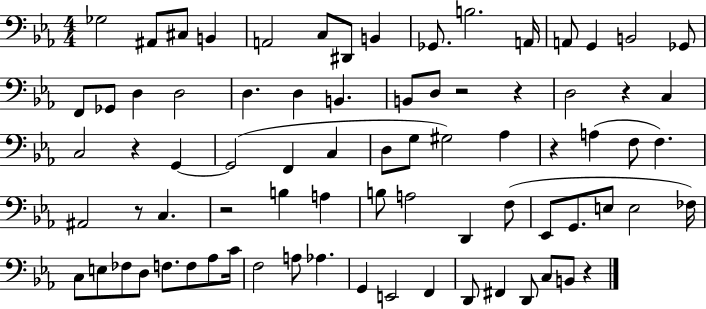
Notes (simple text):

Gb3/h A#2/e C#3/e B2/q A2/h C3/e D#2/e B2/q Gb2/e. B3/h. A2/s A2/e G2/q B2/h Gb2/e F2/e Gb2/e D3/q D3/h D3/q. D3/q B2/q. B2/e D3/e R/h R/q D3/h R/q C3/q C3/h R/q G2/q G2/h F2/q C3/q D3/e G3/e G#3/h Ab3/q R/q A3/q F3/e F3/q. A#2/h R/e C3/q. R/h B3/q A3/q B3/e A3/h D2/q F3/e Eb2/e G2/e. E3/e E3/h Fb3/s C3/e E3/e Fb3/e D3/e F3/e. F3/e Ab3/e C4/s F3/h A3/e Ab3/q. G2/q E2/h F2/q D2/e F#2/q D2/e C3/e B2/e R/q